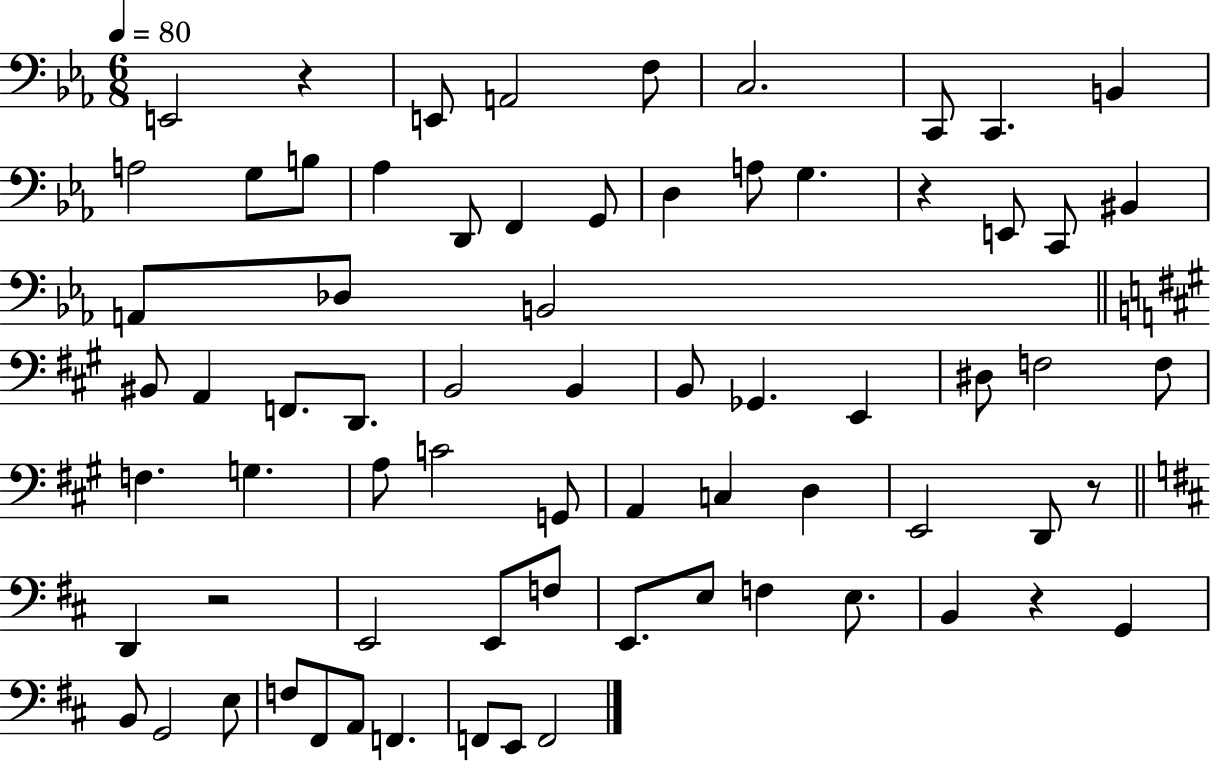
E2/h R/q E2/e A2/h F3/e C3/h. C2/e C2/q. B2/q A3/h G3/e B3/e Ab3/q D2/e F2/q G2/e D3/q A3/e G3/q. R/q E2/e C2/e B#2/q A2/e Db3/e B2/h B#2/e A2/q F2/e. D2/e. B2/h B2/q B2/e Gb2/q. E2/q D#3/e F3/h F3/e F3/q. G3/q. A3/e C4/h G2/e A2/q C3/q D3/q E2/h D2/e R/e D2/q R/h E2/h E2/e F3/e E2/e. E3/e F3/q E3/e. B2/q R/q G2/q B2/e G2/h E3/e F3/e F#2/e A2/e F2/q. F2/e E2/e F2/h